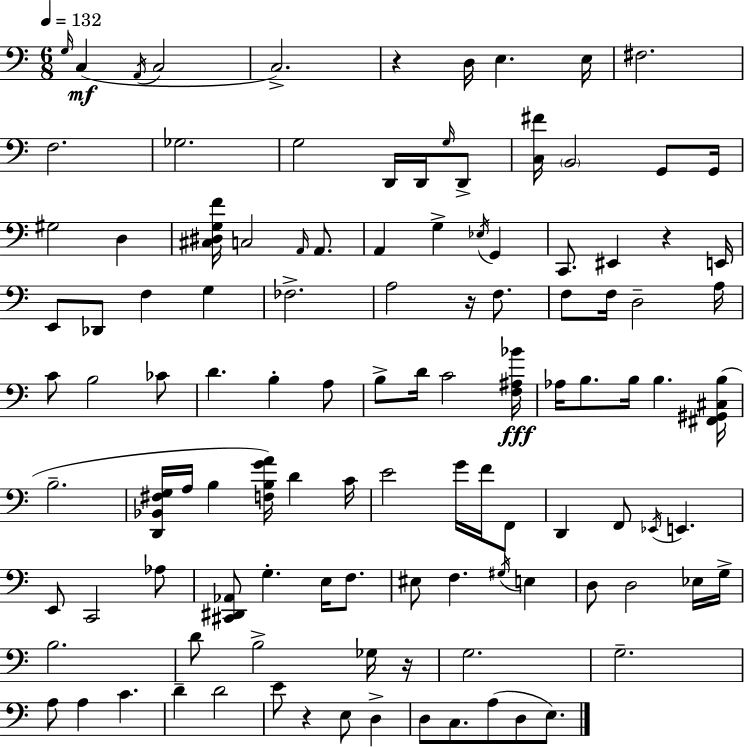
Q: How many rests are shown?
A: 5